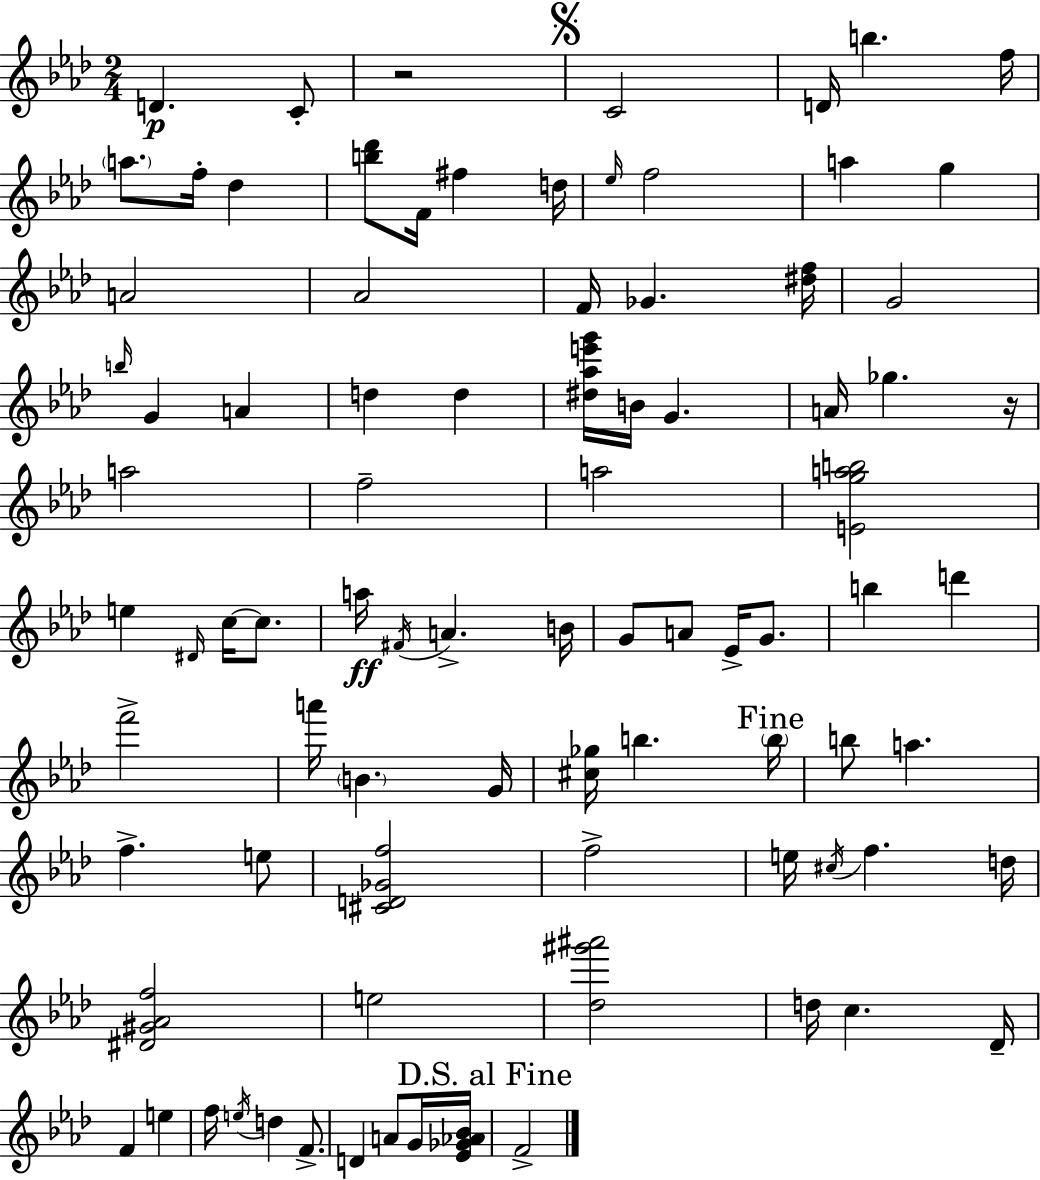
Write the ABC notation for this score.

X:1
T:
M:2/4
L:1/8
K:Ab
!p!=D3 .C | z4 !segno!| C4 | =D/2 =b3 f/2 |
=a3/2 .f/2 d2 | [=bd'] F/2 ^f2 =d/2 | {e/2} f4 | =a2 g2 |
=A4 | A4 | F/2 _G3 [^df]/2 | G4 |
{=b/2} G2 =A2 | =d2 =d2 | [^da=e'g']/2 =B/2 G3 | =A/2 _g3 z/2 |
=a4 | !tenuto!f4 | =a4 | [=Eg=a=b]4 |
=e2 {^D/2} c/2- c3/2 | !ff!=a/2 {/^F/2} !accent!=A3 =B/2 | G =A !accent!E/2 G3/2 | =b2 =d'2 |
!accent!f'4 | =a'/2 =B3 G/2 | [^c_g]/2 =b3 =b/2 "^Fine"| =b =a3 |
!accent!f3 =e | [^C=D_Gf]4 | !accent!f4 | =e/2 {/^c/2} f3 =d/2 |
[^D^GAf]4 | =e4 | [d^g'^a']4 | =d/2 c3 !tenuto!_D/2 |
F2 =e2 | f/2 {/=e/2} =d2 !accent!F3/2 | =D2 =A G/2 [E_G_AB]/2 | !accent!F4 "^D.S. al Fine"|]